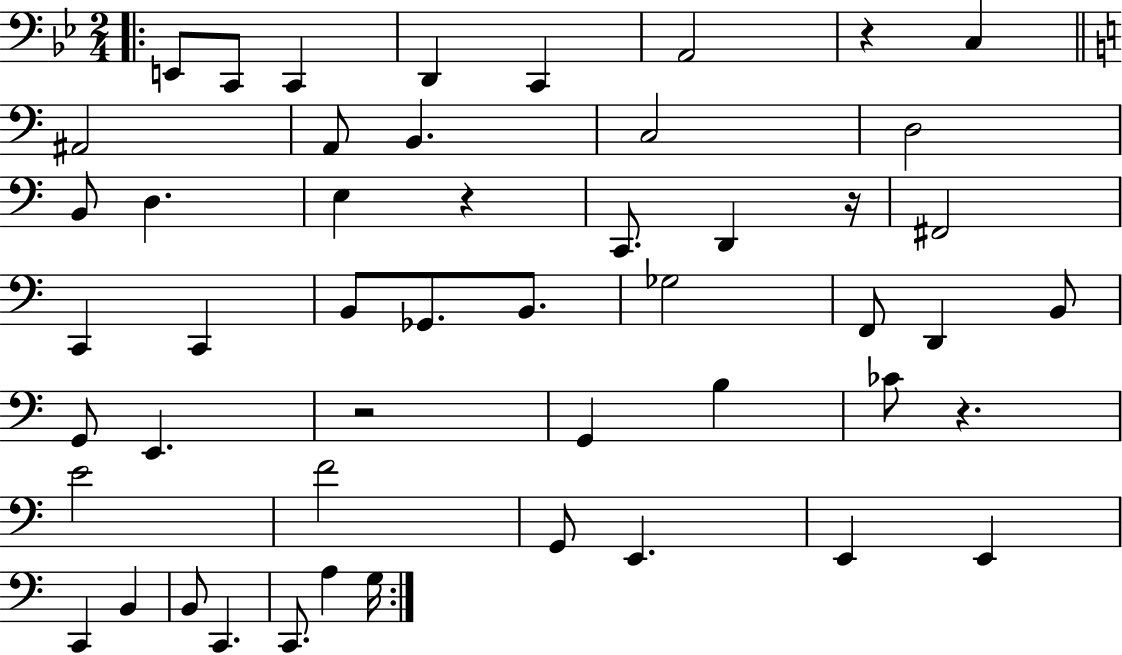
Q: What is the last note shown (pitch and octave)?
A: G3